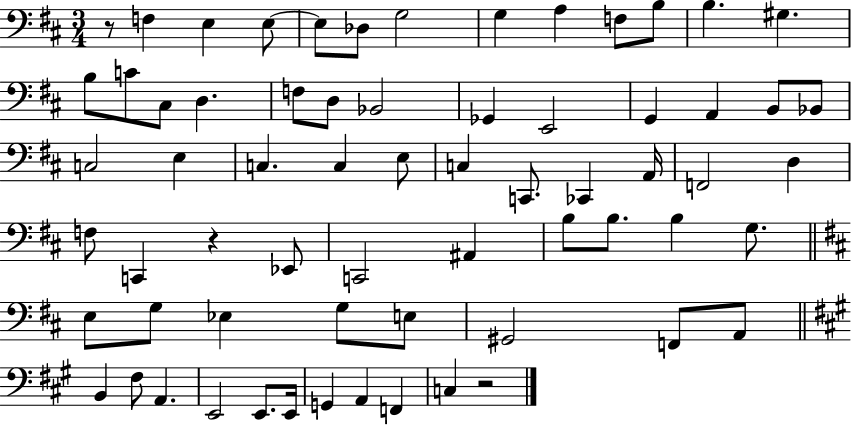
{
  \clef bass
  \numericTimeSignature
  \time 3/4
  \key d \major
  r8 f4 e4 e8~ | e8 des8 g2 | g4 a4 f8 b8 | b4. gis4. | \break b8 c'8 cis8 d4. | f8 d8 bes,2 | ges,4 e,2 | g,4 a,4 b,8 bes,8 | \break c2 e4 | c4. c4 e8 | c4 c,8. ces,4 a,16 | f,2 d4 | \break f8 c,4 r4 ees,8 | c,2 ais,4 | b8 b8. b4 g8. | \bar "||" \break \key d \major e8 g8 ees4 g8 e8 | gis,2 f,8 a,8 | \bar "||" \break \key a \major b,4 fis8 a,4. | e,2 e,8. e,16 | g,4 a,4 f,4 | c4 r2 | \break \bar "|."
}